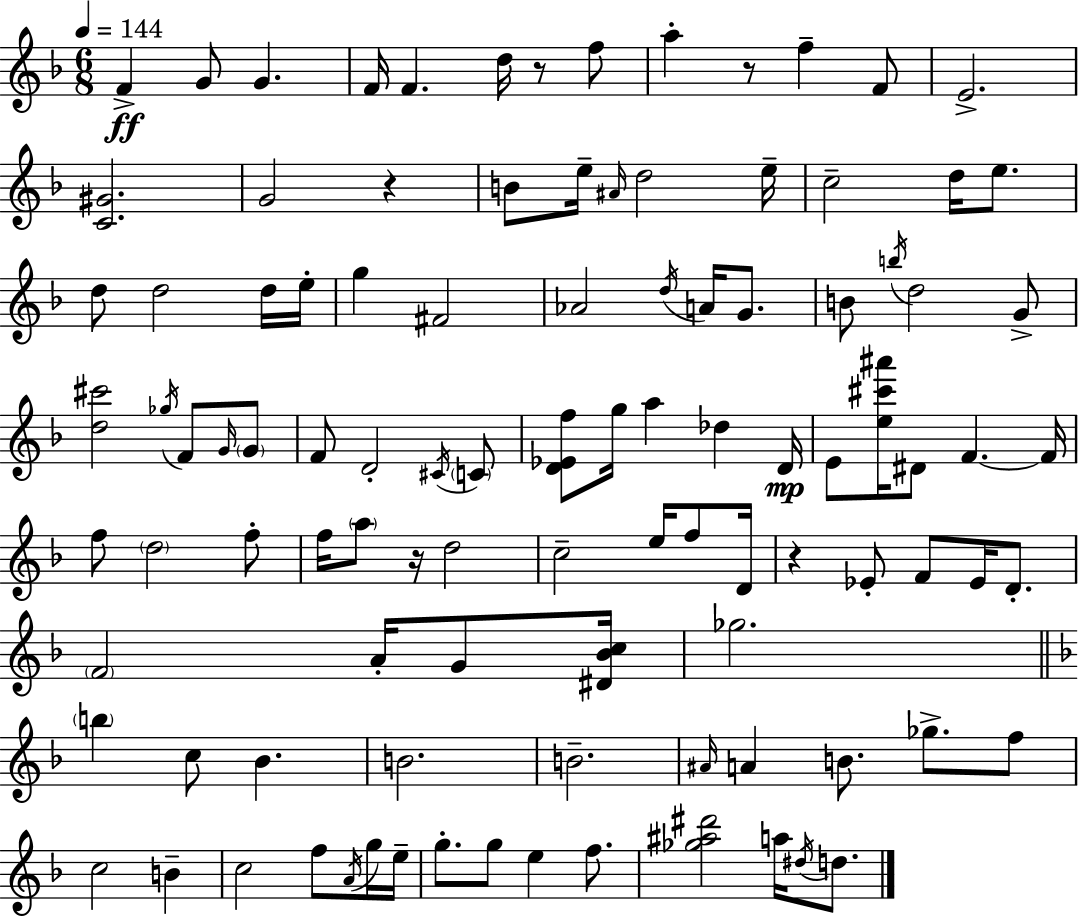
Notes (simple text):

F4/q G4/e G4/q. F4/s F4/q. D5/s R/e F5/e A5/q R/e F5/q F4/e E4/h. [C4,G#4]/h. G4/h R/q B4/e E5/s {A#4/s} D5/h E5/s C5/h D5/s E5/e. D5/e D5/h D5/s E5/s G5/q F#4/h Ab4/h {D5/s} A4/s G4/e. B4/e {B5/s} D5/h G4/e [D5,C#6]/h {Gb5/s} F4/e {G4/s} G4/e F4/e D4/h {C#4/s} C4/e [D4,Eb4,F5]/e G5/s A5/q Db5/q D4/s E4/e [E5,C#6,A#6]/s D#4/e F4/q. F4/s F5/e D5/h F5/e F5/s A5/e R/s D5/h C5/h E5/s F5/e D4/s R/q Eb4/e F4/e Eb4/s D4/e. F4/h A4/s G4/e [D#4,Bb4,C5]/s Gb5/h. B5/q C5/e Bb4/q. B4/h. B4/h. {A#4/s} A4/q B4/e. Gb5/e. F5/e C5/h B4/q C5/h F5/e {A4/s} G5/s E5/s G5/e. G5/e E5/q F5/e. [Gb5,A#5,D#6]/h A5/s {D#5/s} D5/e.